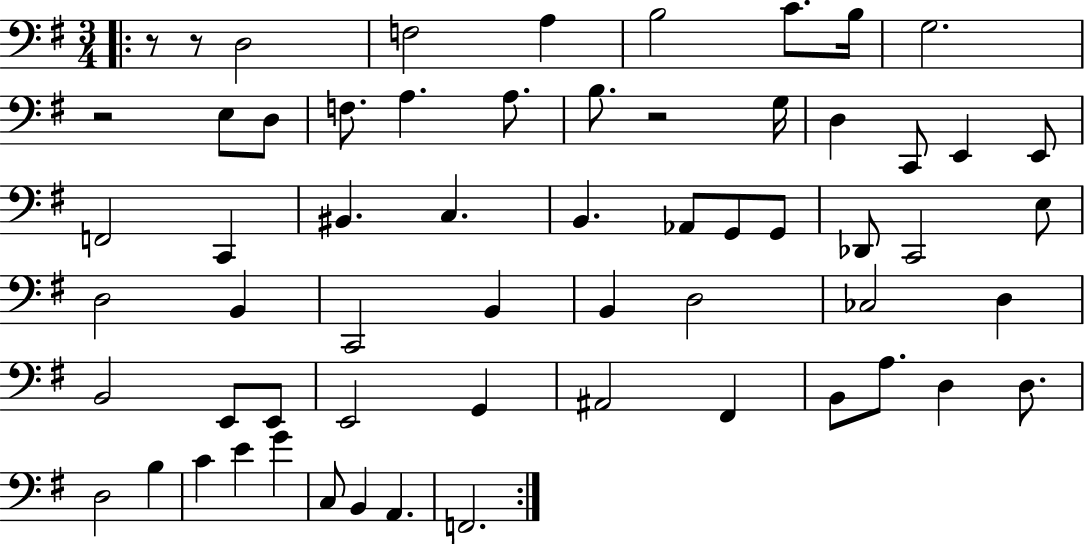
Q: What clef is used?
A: bass